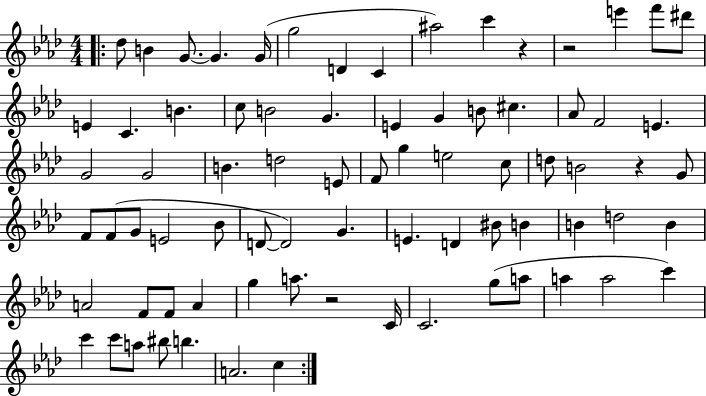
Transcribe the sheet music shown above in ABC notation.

X:1
T:
M:4/4
L:1/8
K:Ab
|: d =B2 G3/2- G3 (G/2 | g4 =D2 C2 | ^a4) c'2 z2 | z4 =e'2 f' ^d' |
=E2 C3 =B3 | c =B4 G3 | =E2 G2 =B ^c3 | A F4 =E3 |
G4 G4 | =B3 =d4 =E | F g2 =e4 c | =d =B4 z2 G |
F (F G =E4 B | =D- =D4) G3 | =E3 =D2 ^B =B2 | =B2 =d4 =B2 |
=A4 F F =A2 | g2 =a3/2 z4 C/2 | C6 (g =a | =a2 =a4 c'2) |
c'2 c' =a ^b =b3 | =A6 c2 :|